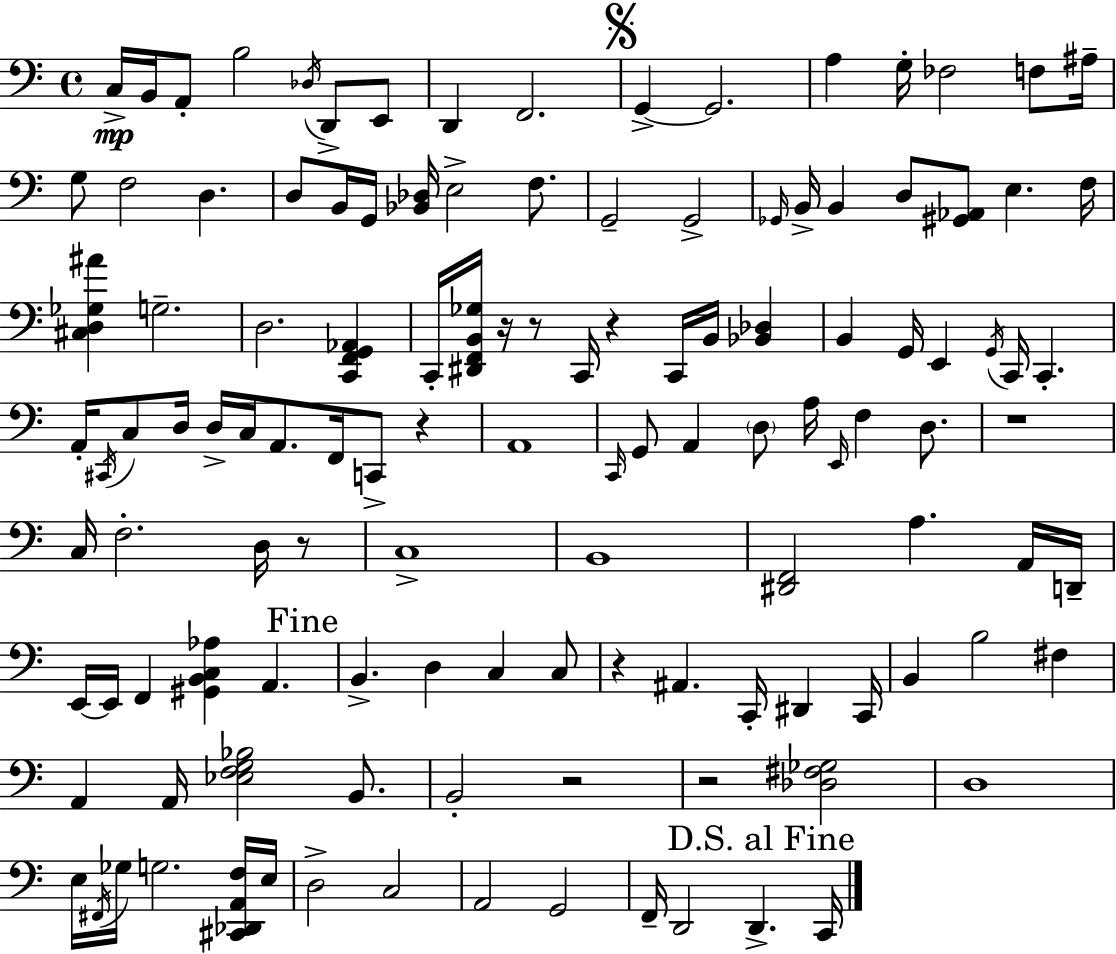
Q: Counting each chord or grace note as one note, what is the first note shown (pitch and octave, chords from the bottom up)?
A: C3